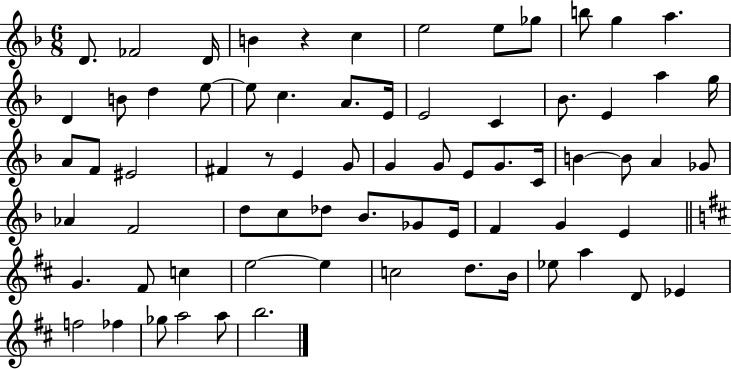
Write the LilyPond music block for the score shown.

{
  \clef treble
  \numericTimeSignature
  \time 6/8
  \key f \major
  d'8. fes'2 d'16 | b'4 r4 c''4 | e''2 e''8 ges''8 | b''8 g''4 a''4. | \break d'4 b'8 d''4 e''8~ | e''8 c''4. a'8. e'16 | e'2 c'4 | bes'8. e'4 a''4 g''16 | \break a'8 f'8 eis'2 | fis'4 r8 e'4 g'8 | g'4 g'8 e'8 g'8. c'16 | b'4~ b'8 a'4 ges'8 | \break aes'4 f'2 | d''8 c''8 des''8 bes'8. ges'8 e'16 | f'4 g'4 e'4 | \bar "||" \break \key d \major g'4. fis'8 c''4 | e''2~ e''4 | c''2 d''8. b'16 | ees''8 a''4 d'8 ees'4 | \break f''2 fes''4 | ges''8 a''2 a''8 | b''2. | \bar "|."
}